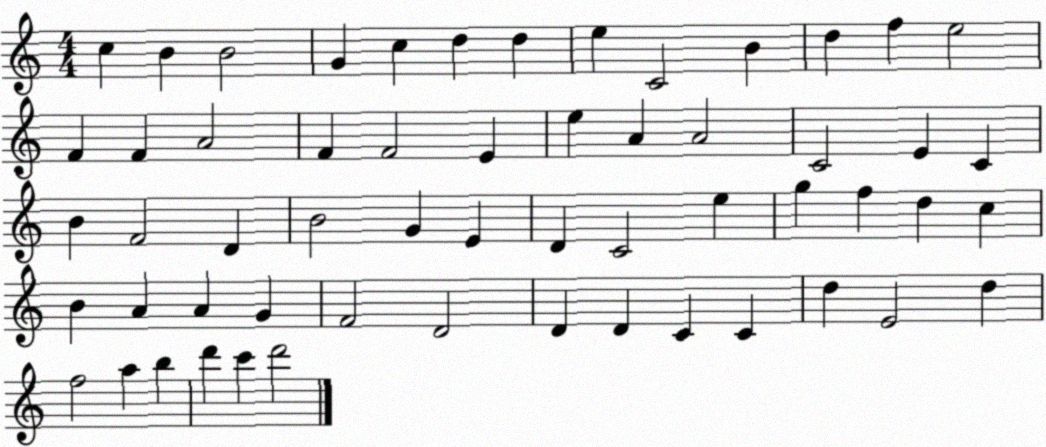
X:1
T:
M:4/4
L:1/8
K:C
c2 B2 B4 | G2 c2 d2 d2 | e2 C4 B2 | d2 f2 e4 |
F2 F2 A4 | F2 F4 E2 | e2 A2 A4 | C4 E2 C2 |
B2 F4 D2 | B4 G2 E2 | D2 C4 e2 | g2 f2 d2 c2 |
B2 A2 A2 G2 | F4 D4 | D2 D2 C2 C2 | d2 E4 d2 |
f4 a2 b2 | d'2 c'2 d'4 |]